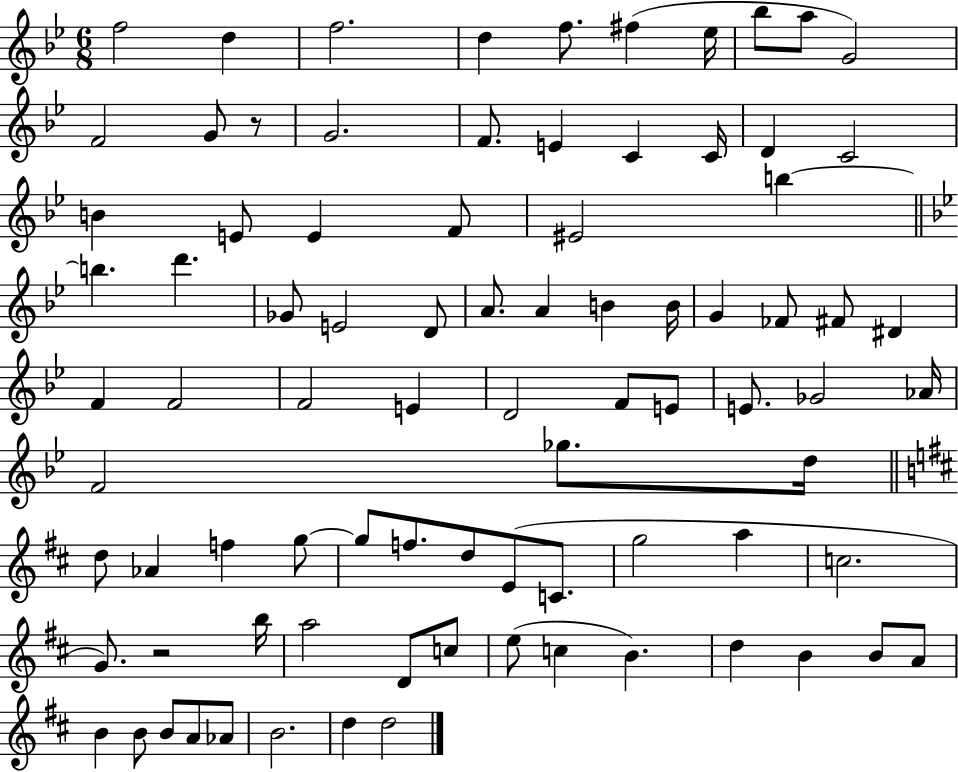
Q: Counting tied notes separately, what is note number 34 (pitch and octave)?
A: B4